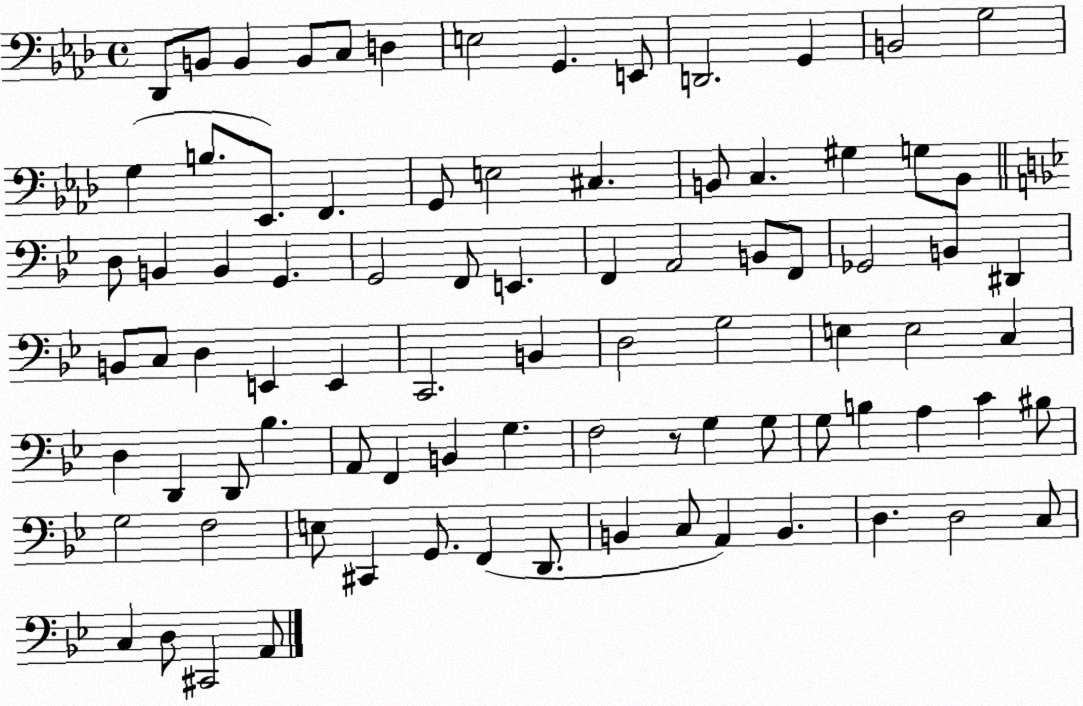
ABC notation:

X:1
T:
M:C
L:1/8
K:Ab clef=bass
D,, =B,, =B,,2 =B,, C, =D,2 | =E,4 G,,3 =E,, | =D,,6 G,,2 | =B,,4 G,4 |
(G,2 =B,3/2 E,,3/2) F,,3 | G,, =E,4 ^C,3 | =B,, C,3 ^G,2 =G, =B,, ||
K:Bb clef=bass
D, =B,,2 =B,,2 G,,3 | G,,4 F,, =E,,3 | F,,2 A,,4 =B,, F,, | _G,,4 =B,,2 ^D,,2 |
=B,, C, D,2 =E,,2 =E,,2 | C,,6 =B,,2 | D,4 G,4 | =E,2 =E,4 C,2 |
D,2 D,,2 D,, B,3 | A,, F,,2 =B,,2 G,3 | F,4 z G,2 G, | G, =B,2 A,2 C2 ^B, |
G,4 F,4 | =E, ^C,,2 G,,3/2 (F,,2 D,,3/2 | =B,,2 C, A,,2) =B,,3 | D,3 D,4 C, |
C,2 D, ^C,,4 A,, |]